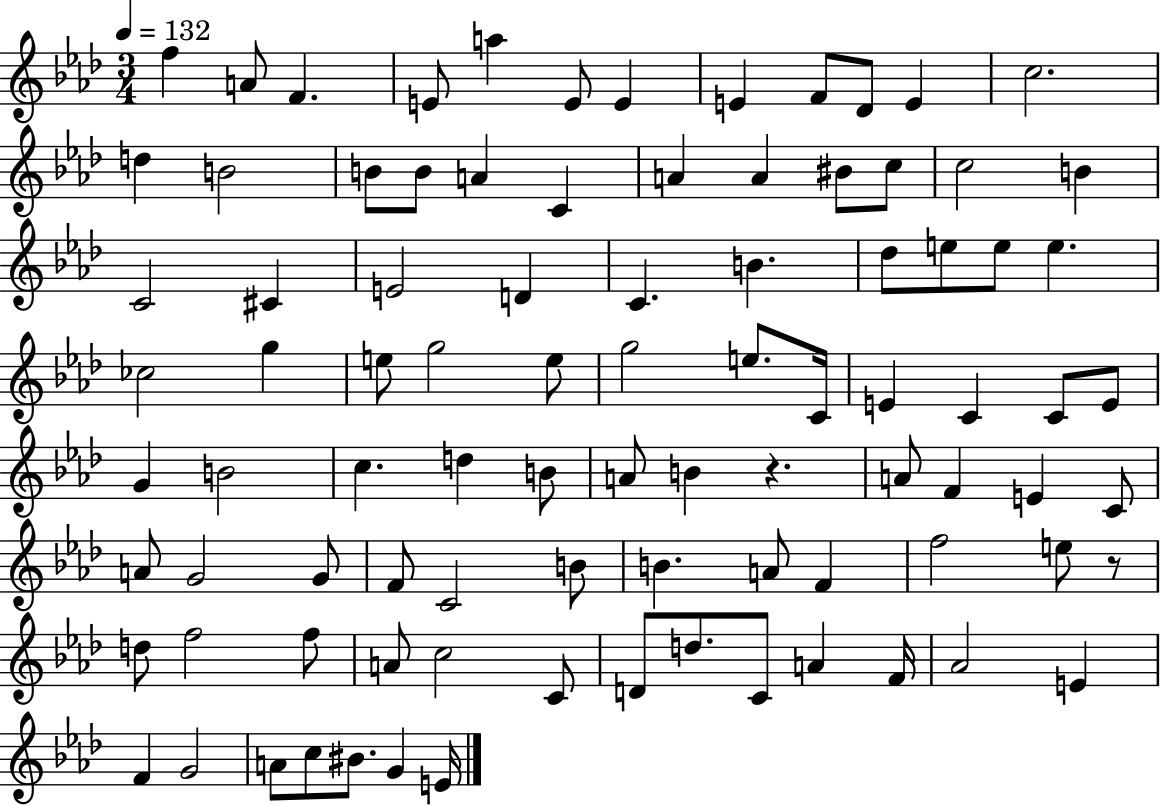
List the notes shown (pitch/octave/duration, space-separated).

F5/q A4/e F4/q. E4/e A5/q E4/e E4/q E4/q F4/e Db4/e E4/q C5/h. D5/q B4/h B4/e B4/e A4/q C4/q A4/q A4/q B#4/e C5/e C5/h B4/q C4/h C#4/q E4/h D4/q C4/q. B4/q. Db5/e E5/e E5/e E5/q. Cb5/h G5/q E5/e G5/h E5/e G5/h E5/e. C4/s E4/q C4/q C4/e E4/e G4/q B4/h C5/q. D5/q B4/e A4/e B4/q R/q. A4/e F4/q E4/q C4/e A4/e G4/h G4/e F4/e C4/h B4/e B4/q. A4/e F4/q F5/h E5/e R/e D5/e F5/h F5/e A4/e C5/h C4/e D4/e D5/e. C4/e A4/q F4/s Ab4/h E4/q F4/q G4/h A4/e C5/e B#4/e. G4/q E4/s